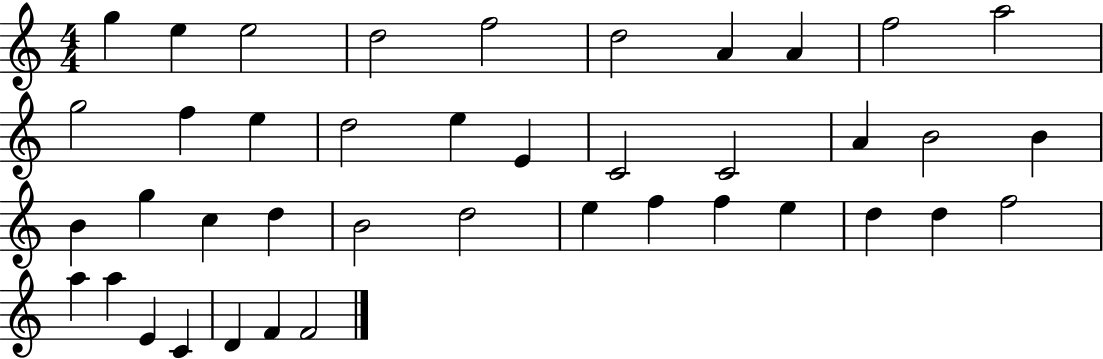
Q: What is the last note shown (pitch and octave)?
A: F4